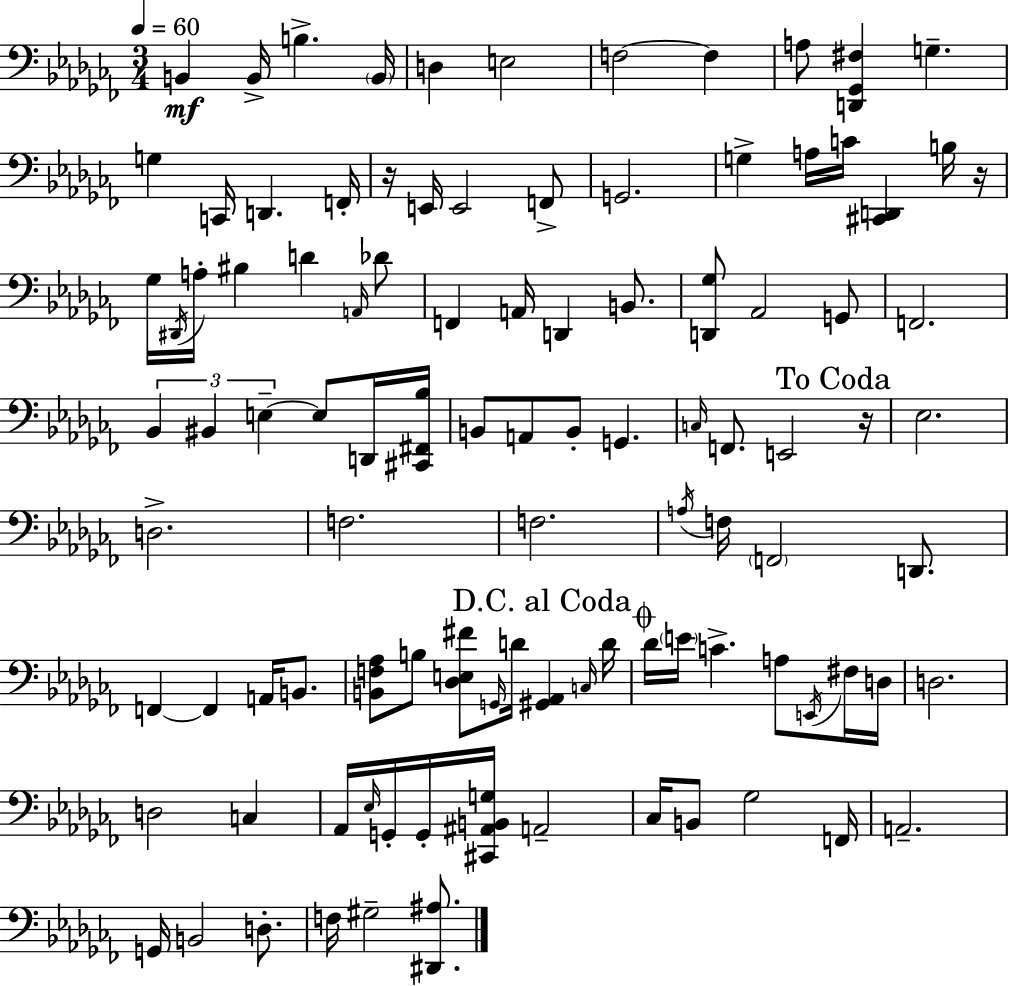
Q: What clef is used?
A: bass